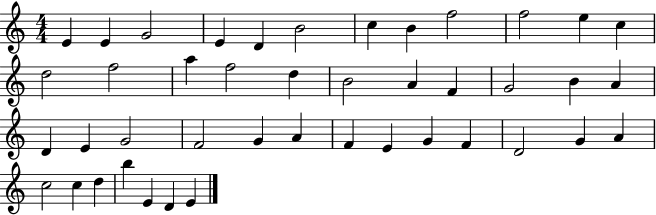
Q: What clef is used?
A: treble